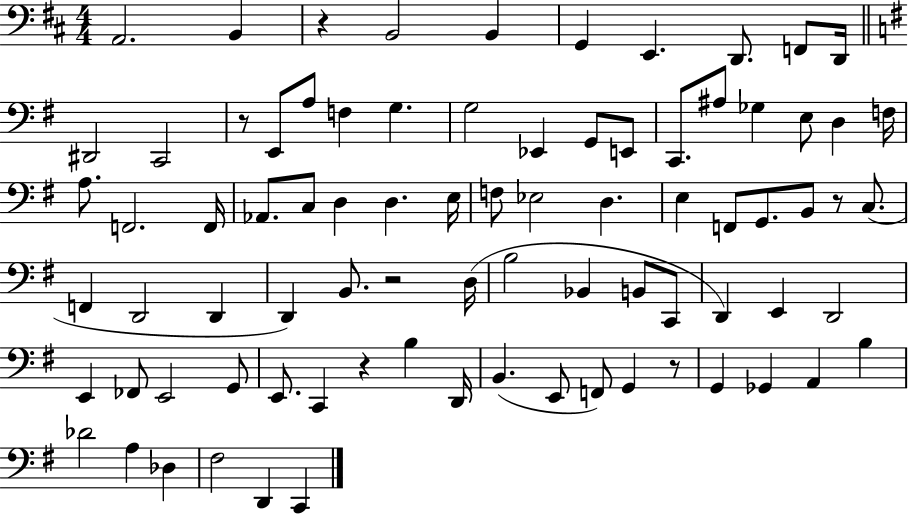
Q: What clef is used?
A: bass